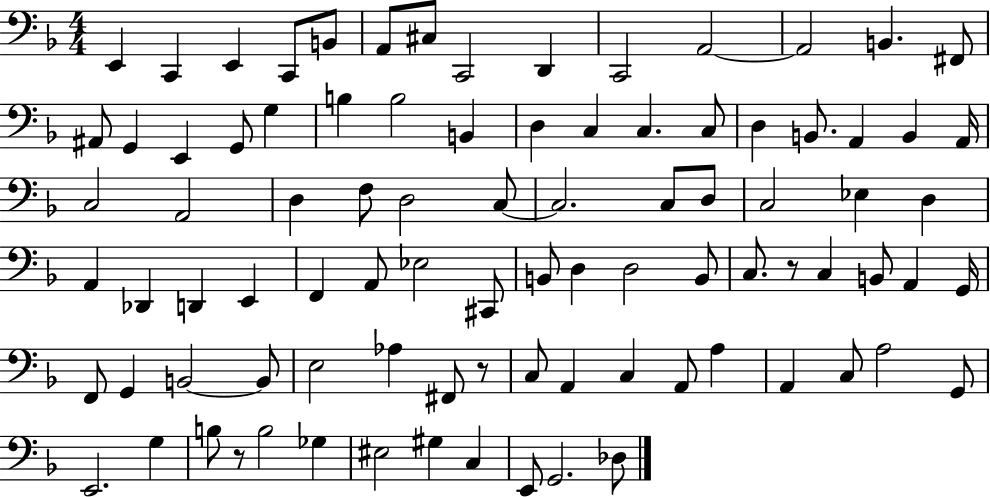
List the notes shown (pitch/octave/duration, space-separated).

E2/q C2/q E2/q C2/e B2/e A2/e C#3/e C2/h D2/q C2/h A2/h A2/h B2/q. F#2/e A#2/e G2/q E2/q G2/e G3/q B3/q B3/h B2/q D3/q C3/q C3/q. C3/e D3/q B2/e. A2/q B2/q A2/s C3/h A2/h D3/q F3/e D3/h C3/e C3/h. C3/e D3/e C3/h Eb3/q D3/q A2/q Db2/q D2/q E2/q F2/q A2/e Eb3/h C#2/e B2/e D3/q D3/h B2/e C3/e. R/e C3/q B2/e A2/q G2/s F2/e G2/q B2/h B2/e E3/h Ab3/q F#2/e R/e C3/e A2/q C3/q A2/e A3/q A2/q C3/e A3/h G2/e E2/h. G3/q B3/e R/e B3/h Gb3/q E#3/h G#3/q C3/q E2/e G2/h. Db3/e